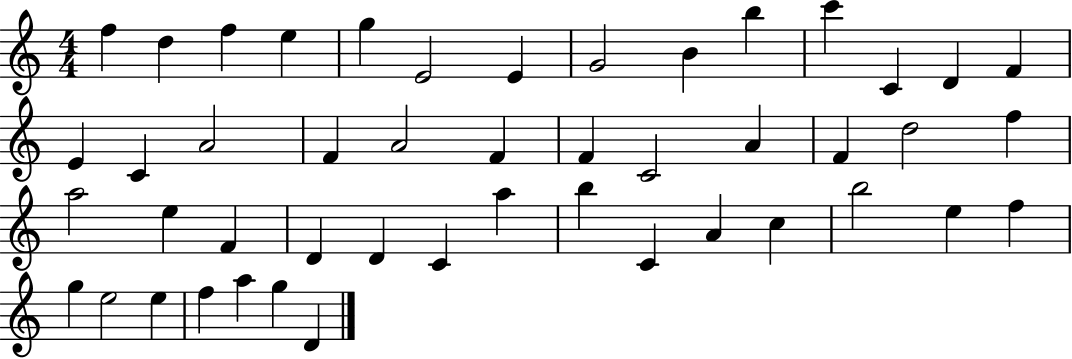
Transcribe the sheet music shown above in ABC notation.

X:1
T:
M:4/4
L:1/8
K:C
f2 d2 f2 e2 | g2 E4 E2 | G4 B2 b2 | c'2 C2 D2 F2 |
E2 C2 A4 | F2 A4 F2 | F2 C4 A2 | F2 d4 f2 |
a4 e2 F2 | D2 D2 C2 a2 | b2 C2 A2 c2 | b4 e2 f2 |
g2 e4 e2 | f2 a2 g2 D2 |]